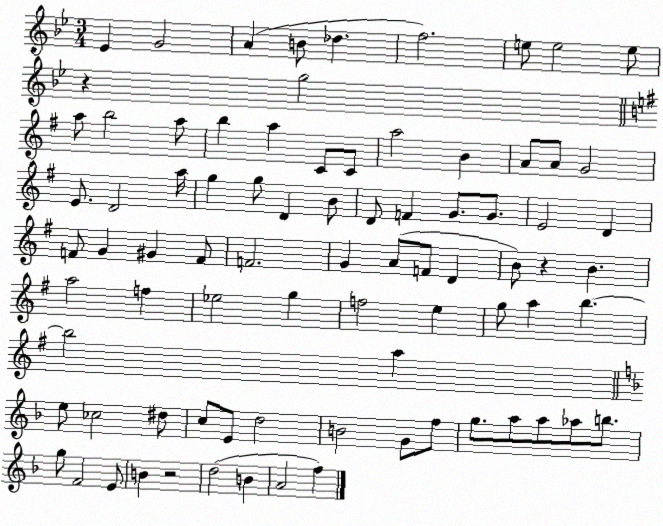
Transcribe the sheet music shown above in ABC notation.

X:1
T:
M:3/4
L:1/8
K:Bb
E2 G4 | (A2 =B _d3 | f6) | =e =e4 =e |
z2 g4 ||
K:G
a b4 a | b2 a2 C C | a4 B2 | A A G4 |
E3/2 D4 a/2 | g2 g D2 B | D =F2 G3/2 G3/2 | E4 D2 |
=F G2 ^G2 =F | =F6 | G2 (A =F D2 | B) z2 B3 |
a4 =f2 | _e4 g2 | =f4 e2 | g a2 b3- |
b4 a2 ||
K:Dm
e _c4 ^d | c E d4 | =B4 G f | g3/2 a a _a =b3/2 |
g F4 E | =B2 z4 | (d4 =B2 | A4 f2) |]